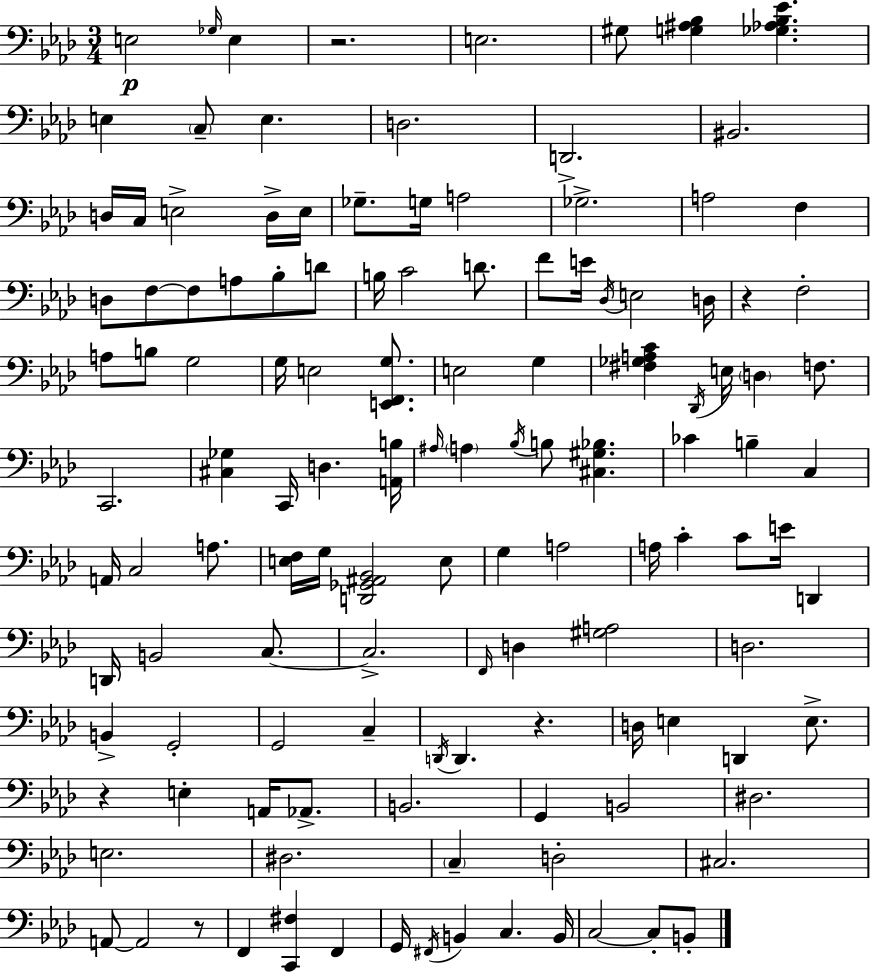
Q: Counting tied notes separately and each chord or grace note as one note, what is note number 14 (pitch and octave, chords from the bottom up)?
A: D3